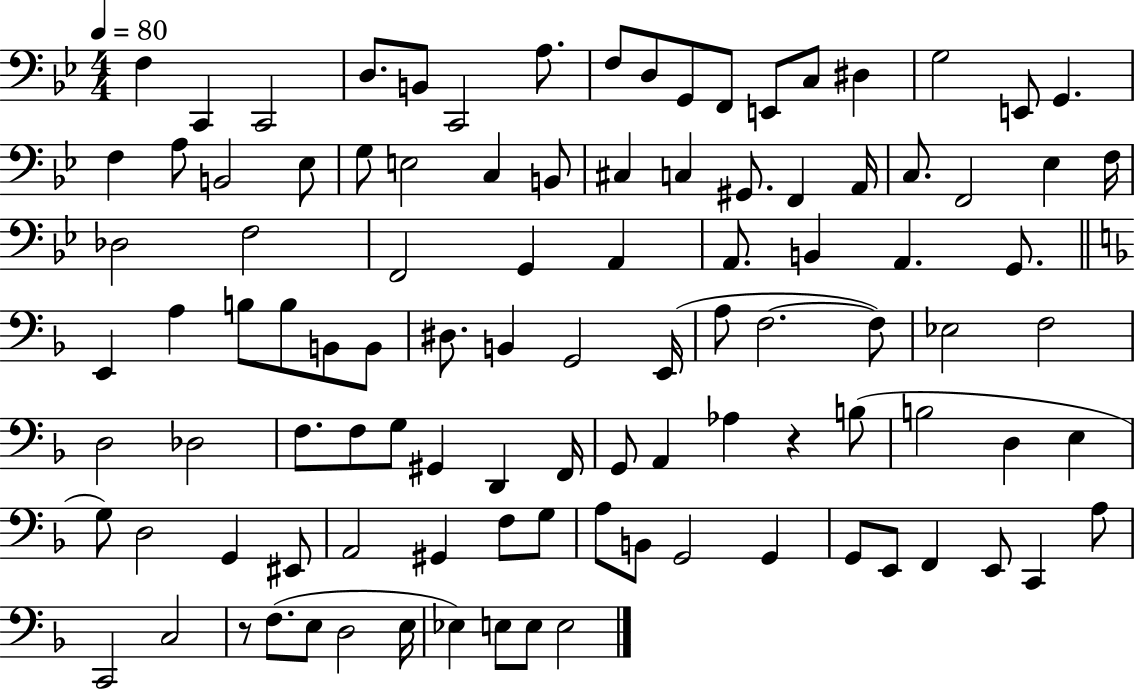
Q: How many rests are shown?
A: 2